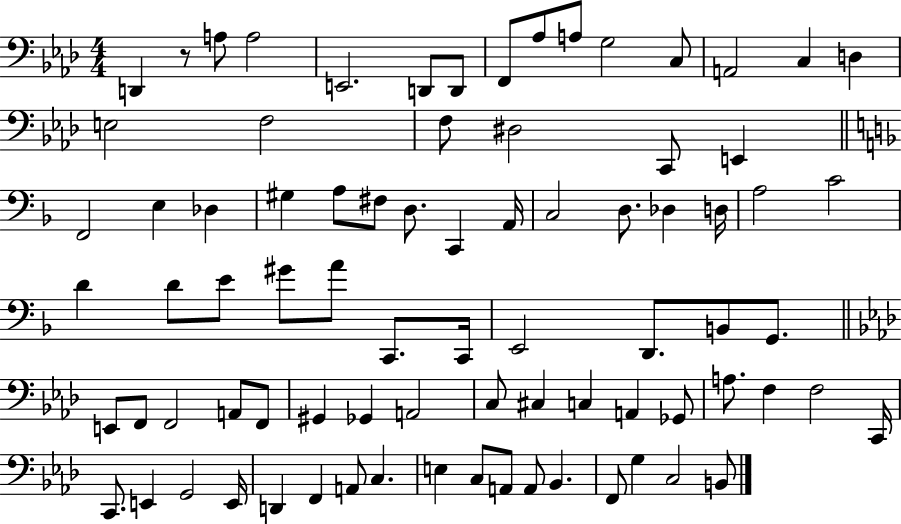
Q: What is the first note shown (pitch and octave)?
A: D2